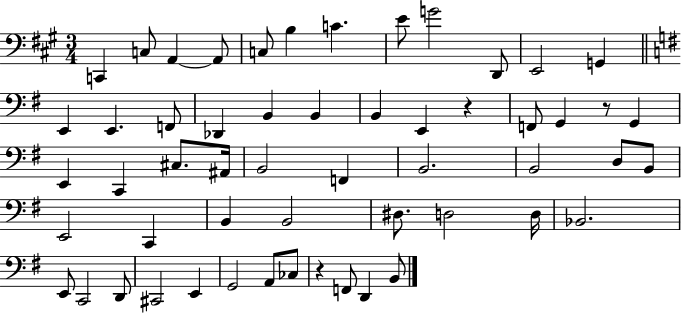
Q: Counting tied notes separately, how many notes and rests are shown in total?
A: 55